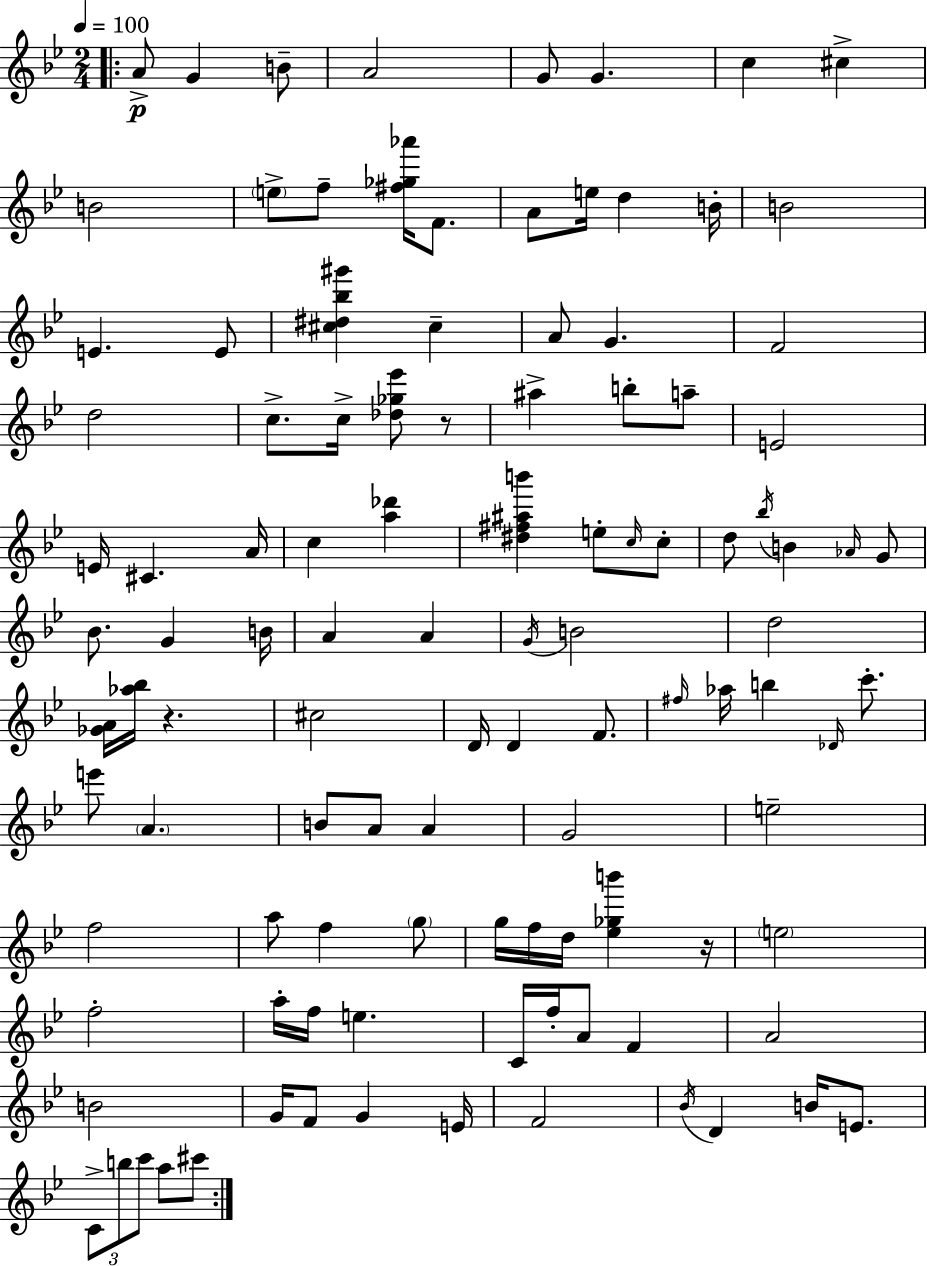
{
  \clef treble
  \numericTimeSignature
  \time 2/4
  \key bes \major
  \tempo 4 = 100
  \repeat volta 2 { \bar ".|:" a'8->\p g'4 b'8-- | a'2 | g'8 g'4. | c''4 cis''4-> | \break b'2 | \parenthesize e''8-> f''8-- <fis'' ges'' aes'''>16 f'8. | a'8 e''16 d''4 b'16-. | b'2 | \break e'4. e'8 | <cis'' dis'' bes'' gis'''>4 cis''4-- | a'8 g'4. | f'2 | \break d''2 | c''8.-> c''16-> <des'' ges'' ees'''>8 r8 | ais''4-> b''8-. a''8-- | e'2 | \break e'16 cis'4. a'16 | c''4 <a'' des'''>4 | <dis'' fis'' ais'' b'''>4 e''8-. \grace { c''16 } c''8-. | d''8 \acciaccatura { bes''16 } b'4 \grace { aes'16 } g'8 | \break bes'8. g'4 b'16 | a'4 a'4 | \acciaccatura { g'16 } b'2 | d''2 | \break <ges' a'>16 <aes'' bes''>16 r4. | cis''2 | d'16 d'4 f'8. | \grace { fis''16 } aes''16 b''4 \grace { des'16 } c'''8.-. | \break e'''8 \parenthesize a'4. | b'8 a'8 a'4 | g'2 | e''2-- | \break f''2 | a''8 f''4 \parenthesize g''8 | g''16 f''16 d''16 <ees'' ges'' b'''>4 r16 | \parenthesize e''2 | \break f''2-. | a''16-. f''16 e''4. | c'16 f''16-. a'8 f'4 | a'2 | \break b'2 | g'16 f'8 g'4 e'16 | f'2 | \acciaccatura { bes'16 } d'4 b'16 e'8. | \break \tuplet 3/2 { c'8-> b''8 c'''8 } a''8 cis'''8 | }
}